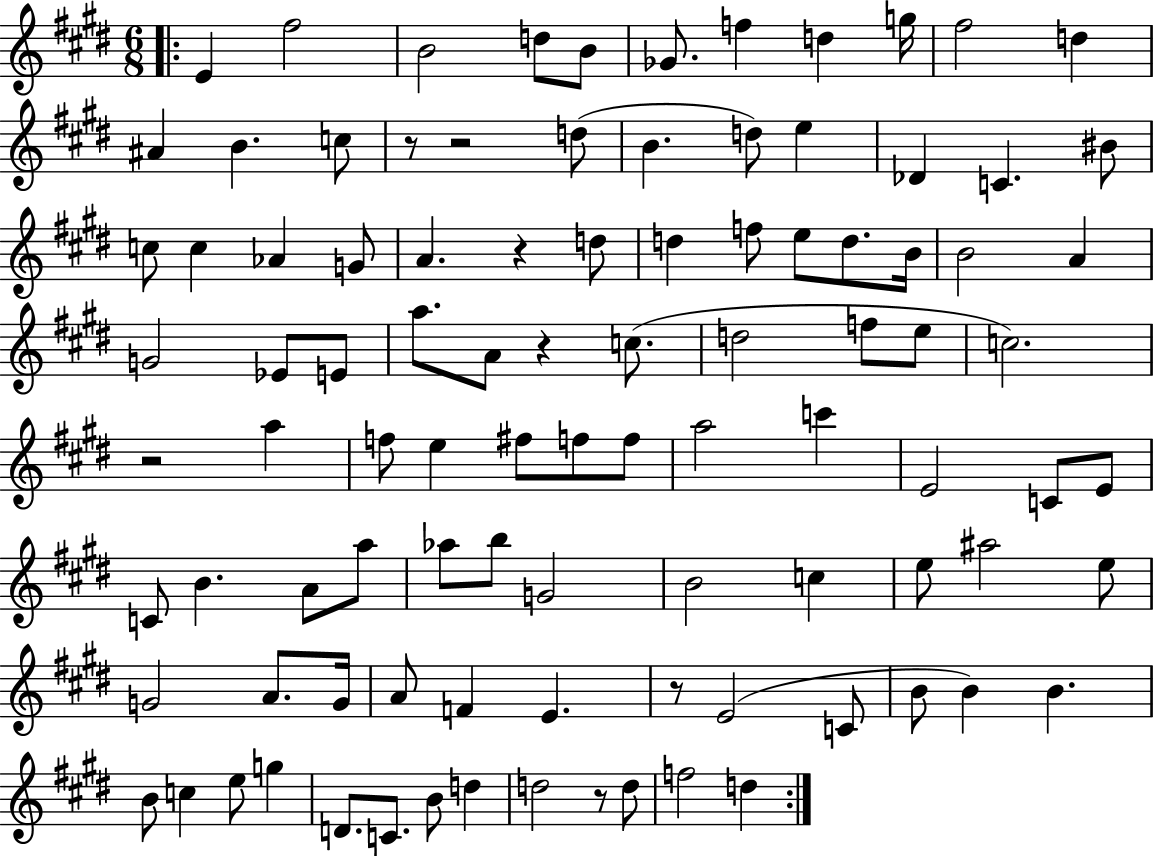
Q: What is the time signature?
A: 6/8